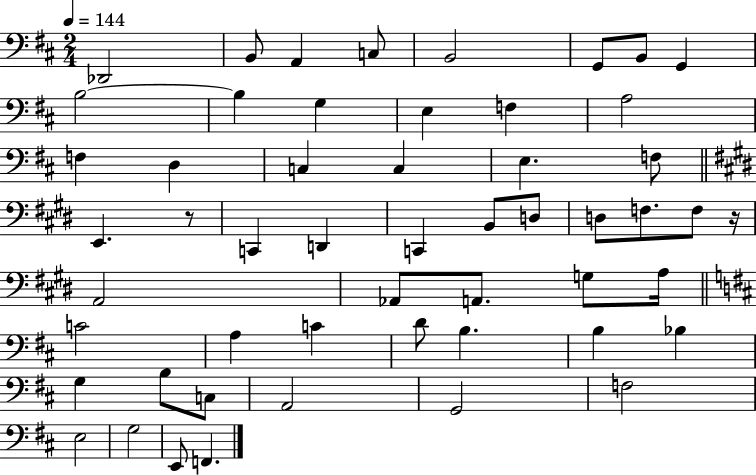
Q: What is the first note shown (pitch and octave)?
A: Db2